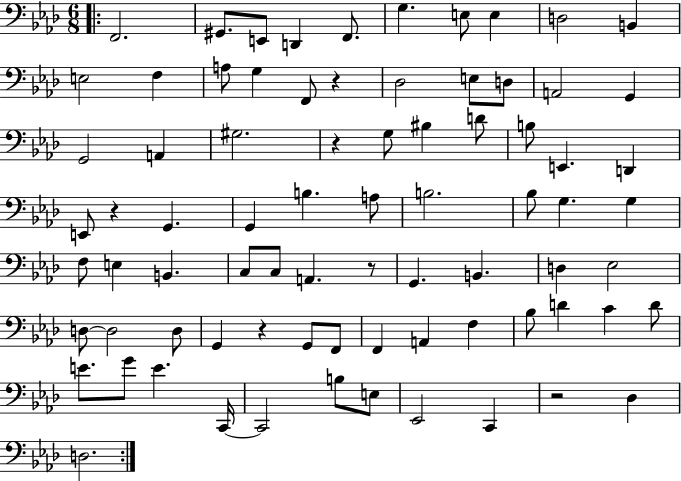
{
  \clef bass
  \numericTimeSignature
  \time 6/8
  \key aes \major
  \repeat volta 2 { \bar ".|:" f,2. | gis,8. e,8 d,4 f,8. | g4. e8 e4 | d2 b,4 | \break e2 f4 | a8 g4 f,8 r4 | des2 e8 d8 | a,2 g,4 | \break g,2 a,4 | gis2. | r4 g8 bis4 d'8 | b8 e,4. d,4 | \break e,8 r4 g,4. | g,4 b4. a8 | b2. | bes8 g4. g4 | \break f8 e4 b,4. | c8 c8 a,4. r8 | g,4. b,4. | d4 ees2 | \break d8~ d2 d8 | g,4 r4 g,8 f,8 | f,4 a,4 f4 | bes8 d'4 c'4 d'8 | \break e'8. g'8 e'4. c,16~ | c,2 b8 e8 | ees,2 c,4 | r2 des4 | \break d2. | }
}